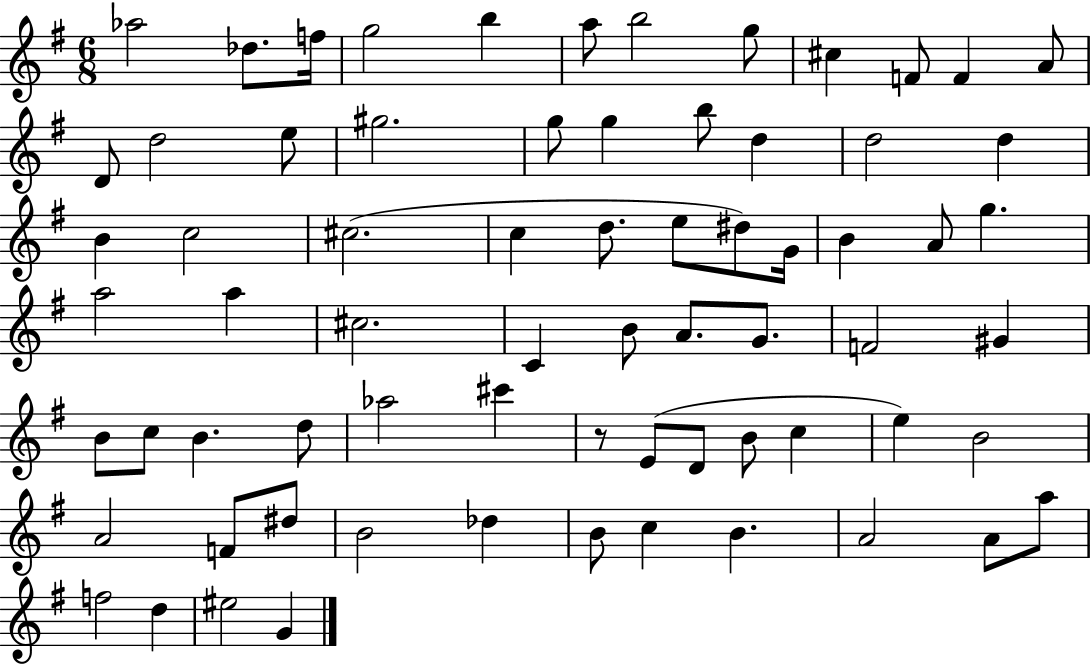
X:1
T:
M:6/8
L:1/8
K:G
_a4 _d3/2 =f/2 | g4 b2 | a b4 g | ^c2 =F =F2 A |
D d4 e | ^g6 | g g2 b d2 | d4 d2 |
B2 c4 | (^c6 | c2 d3/2 e ^d) G/2 | B2 A g3 |
a4 a2 | ^c6 | C2 B A3/2 G3/2 | =F4 ^G2 |
B c B3 d | _a4 ^c'2 | z (E D B c2 | e2) B4 |
A4 =F ^d | B4 _d2 | B c2 B3 | A4 A a |
=f4 d2 | ^e4 G2 |]